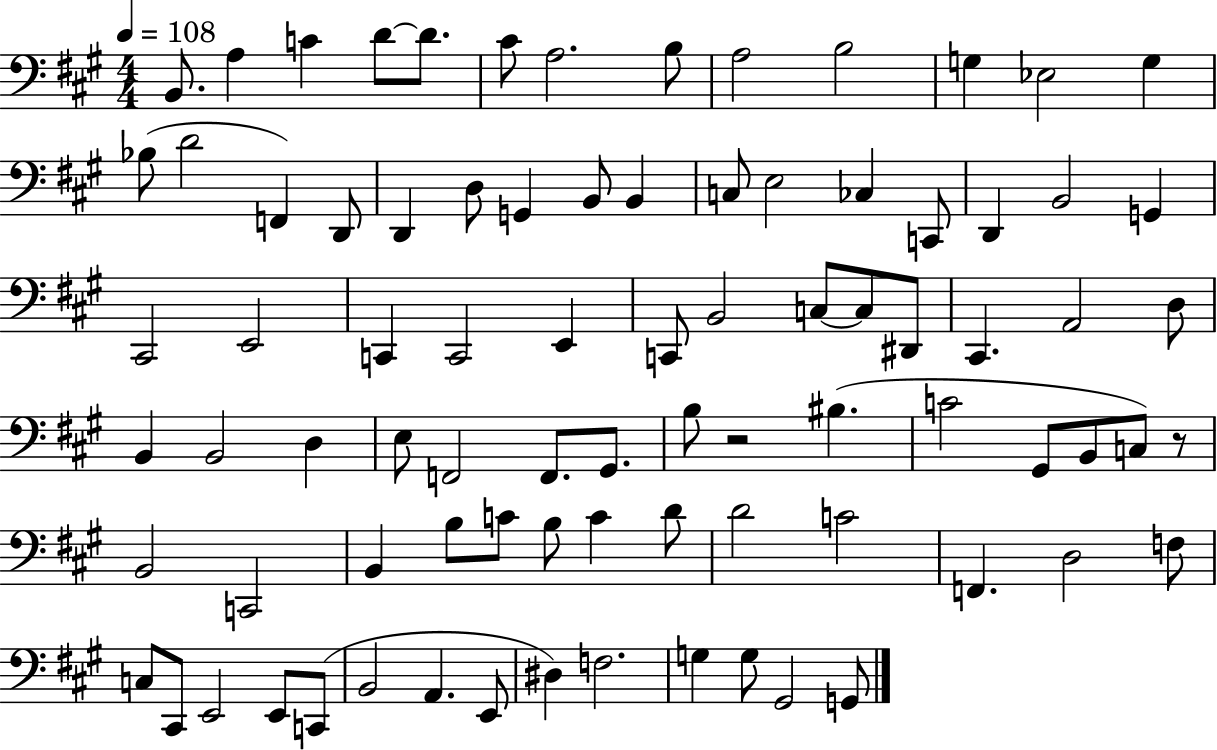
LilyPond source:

{
  \clef bass
  \numericTimeSignature
  \time 4/4
  \key a \major
  \tempo 4 = 108
  b,8. a4 c'4 d'8~ d'8. | cis'8 a2. b8 | a2 b2 | g4 ees2 g4 | \break bes8( d'2 f,4) d,8 | d,4 d8 g,4 b,8 b,4 | c8 e2 ces4 c,8 | d,4 b,2 g,4 | \break cis,2 e,2 | c,4 c,2 e,4 | c,8 b,2 c8~ c8 dis,8 | cis,4. a,2 d8 | \break b,4 b,2 d4 | e8 f,2 f,8. gis,8. | b8 r2 bis4.( | c'2 gis,8 b,8 c8) r8 | \break b,2 c,2 | b,4 b8 c'8 b8 c'4 d'8 | d'2 c'2 | f,4. d2 f8 | \break c8 cis,8 e,2 e,8 c,8( | b,2 a,4. e,8 | dis4) f2. | g4 g8 gis,2 g,8 | \break \bar "|."
}